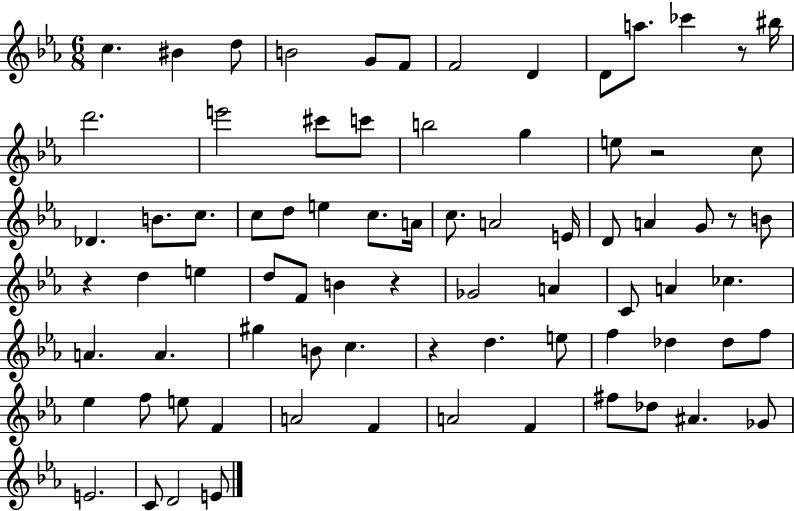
{
  \clef treble
  \numericTimeSignature
  \time 6/8
  \key ees \major
  c''4. bis'4 d''8 | b'2 g'8 f'8 | f'2 d'4 | d'8 a''8. ces'''4 r8 bis''16 | \break d'''2. | e'''2 cis'''8 c'''8 | b''2 g''4 | e''8 r2 c''8 | \break des'4. b'8. c''8. | c''8 d''8 e''4 c''8. a'16 | c''8. a'2 e'16 | d'8 a'4 g'8 r8 b'8 | \break r4 d''4 e''4 | d''8 f'8 b'4 r4 | ges'2 a'4 | c'8 a'4 ces''4. | \break a'4. a'4. | gis''4 b'8 c''4. | r4 d''4. e''8 | f''4 des''4 des''8 f''8 | \break ees''4 f''8 e''8 f'4 | a'2 f'4 | a'2 f'4 | fis''8 des''8 ais'4. ges'8 | \break e'2. | c'8 d'2 e'8 | \bar "|."
}